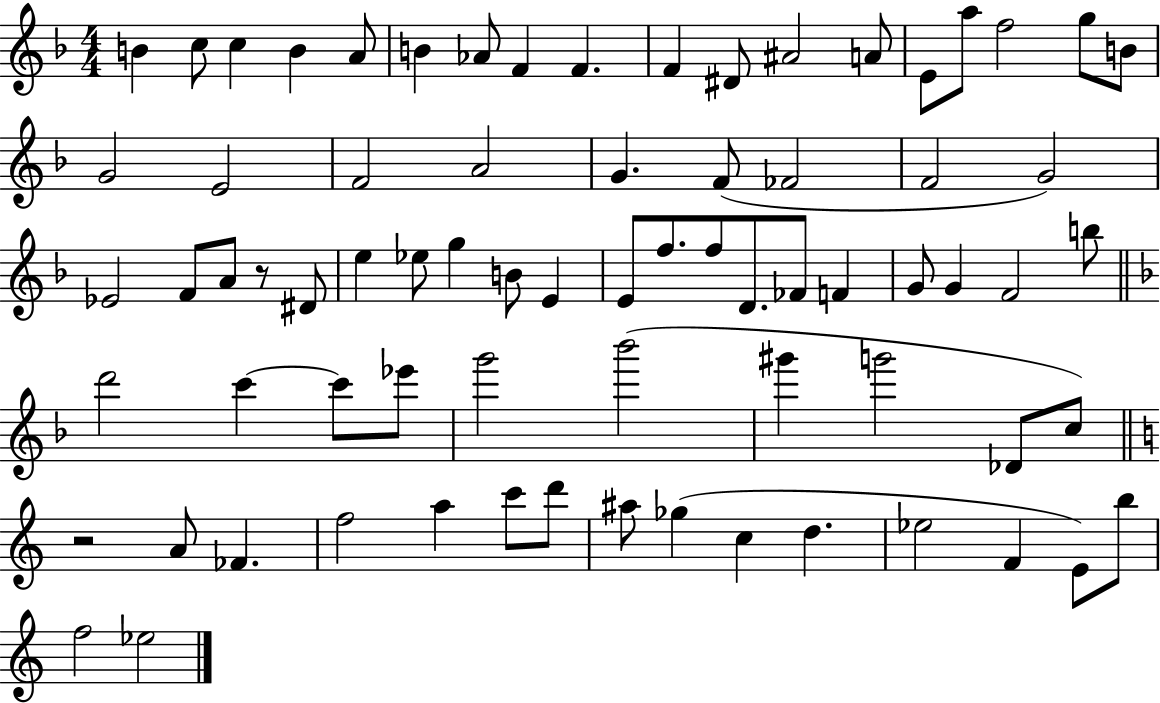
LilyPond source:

{
  \clef treble
  \numericTimeSignature
  \time 4/4
  \key f \major
  b'4 c''8 c''4 b'4 a'8 | b'4 aes'8 f'4 f'4. | f'4 dis'8 ais'2 a'8 | e'8 a''8 f''2 g''8 b'8 | \break g'2 e'2 | f'2 a'2 | g'4. f'8( fes'2 | f'2 g'2) | \break ees'2 f'8 a'8 r8 dis'8 | e''4 ees''8 g''4 b'8 e'4 | e'8 f''8. f''8 d'8. fes'8 f'4 | g'8 g'4 f'2 b''8 | \break \bar "||" \break \key d \minor d'''2 c'''4~ c'''8 ees'''8 | g'''2 bes'''2( | gis'''4 g'''2 des'8 c''8) | \bar "||" \break \key c \major r2 a'8 fes'4. | f''2 a''4 c'''8 d'''8 | ais''8 ges''4( c''4 d''4. | ees''2 f'4 e'8) b''8 | \break f''2 ees''2 | \bar "|."
}